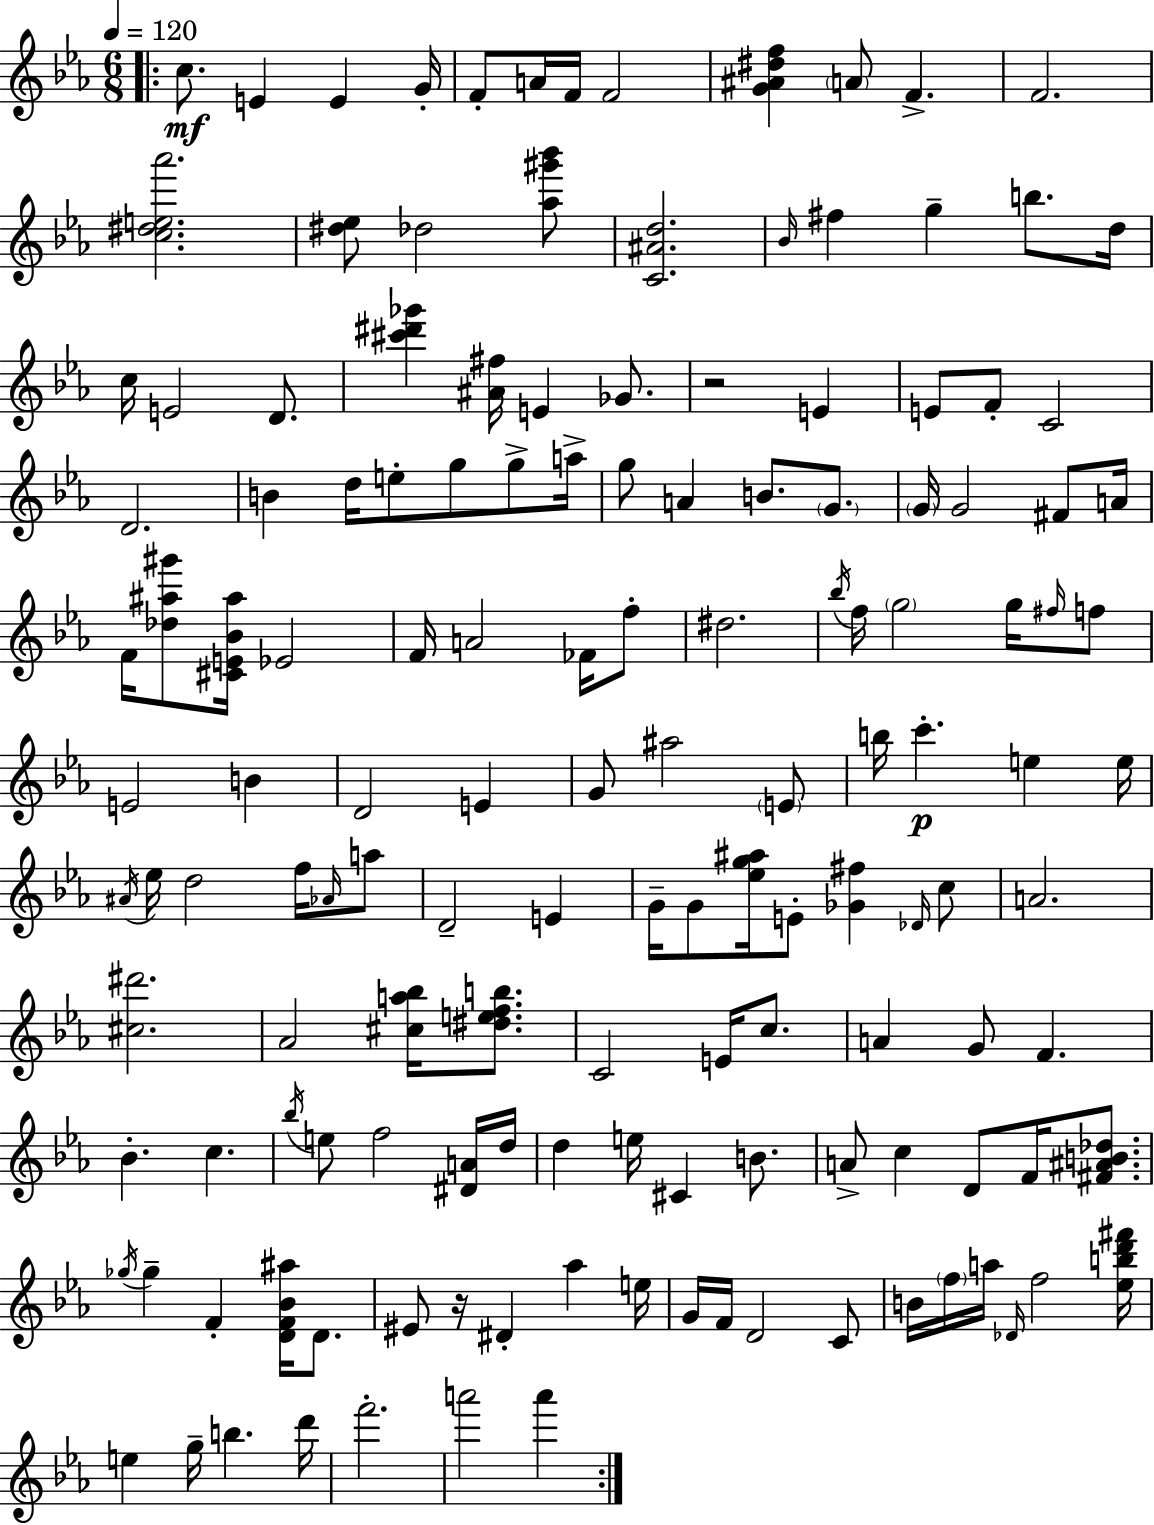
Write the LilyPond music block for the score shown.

{
  \clef treble
  \numericTimeSignature
  \time 6/8
  \key c \minor
  \tempo 4 = 120
  \repeat volta 2 { \bar ".|:" c''8.\mf e'4 e'4 g'16-. | f'8-. a'16 f'16 f'2 | <g' ais' dis'' f''>4 \parenthesize a'8 f'4.-> | f'2. | \break <c'' dis'' e'' aes'''>2. | <dis'' ees''>8 des''2 <aes'' gis''' bes'''>8 | <c' ais' d''>2. | \grace { bes'16 } fis''4 g''4-- b''8. d''16 | \break c''16 e'2 d'8. | <cis''' dis''' ges'''>4 <ais' fis''>16 e'4 ges'8. | r2 e'4 | e'8 f'8-. c'2 | \break d'2. | b'4 d''16 e''8-. g''8 g''8-> a''16-> | g''8 a'4 b'8. \parenthesize g'8. | \parenthesize g'16 g'2 fis'8 a'16 | \break f'16 <des'' ais'' gis'''>8 <cis' e' bes' ais''>16 ees'2 | f'16 a'2 fes'16 f''8-. | dis''2. | \acciaccatura { bes''16 } f''16 \parenthesize g''2 g''16 \grace { fis''16 } f''8 | \break e'2 b'4 | d'2 e'4 | g'8 ais''2 \parenthesize e'8 | b''16 c'''4.-.\p e''4 e''16 | \break \acciaccatura { ais'16 } ees''16 d''2 f''16 \grace { aes'16 } a''8 | d'2-- e'4 | g'16-- g'8 <ees'' g'' ais''>16 e'8-. <ges' fis''>4 \grace { des'16 } c''8 | a'2. | \break <cis'' dis'''>2. | aes'2 <cis'' a'' bes''>16 <dis'' e'' f'' b''>8. | c'2 e'16 c''8. | a'4 g'8 f'4. | \break bes'4.-. c''4. | \acciaccatura { bes''16 } e''8 f''2 <dis' a'>16 d''16 | d''4 e''16 cis'4 b'8. | a'8-> c''4 d'8 f'16 <fis' ais' b' des''>8. | \break \acciaccatura { ges''16 } ges''4-- f'4-. <d' f' bes' ais''>16 d'8. | eis'8 r16 dis'4-. aes''4 e''16 | g'16 f'16 d'2 c'8 | b'16 \parenthesize f''16 a''16 \grace { des'16 } f''2 <ees'' b'' d''' fis'''>16 | \break e''4 g''16-- b''4. d'''16 | f'''2.-. | a'''2 a'''4 | }
}